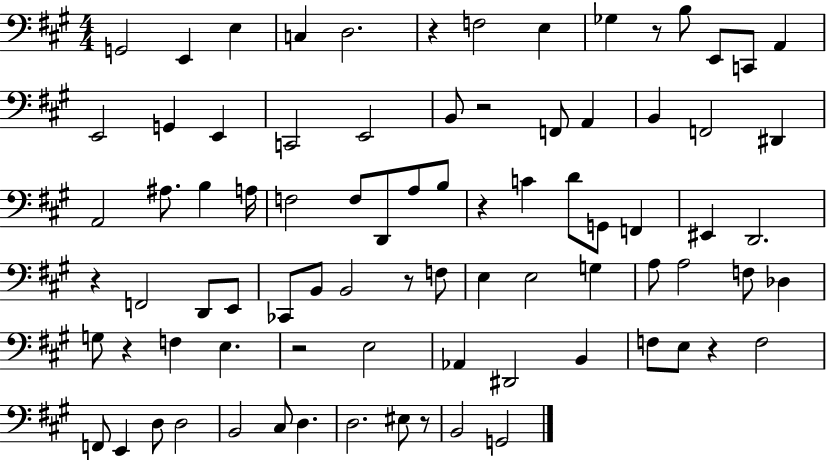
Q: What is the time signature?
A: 4/4